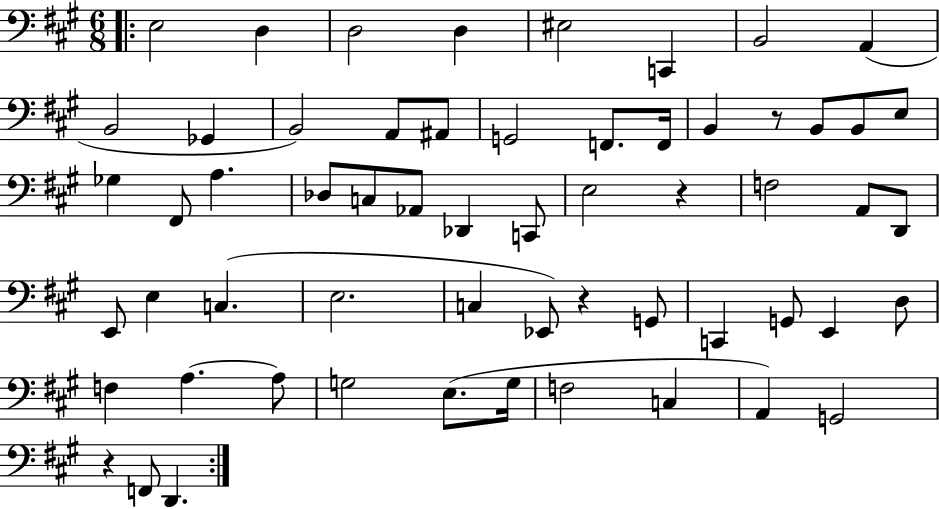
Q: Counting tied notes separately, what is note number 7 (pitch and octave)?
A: B2